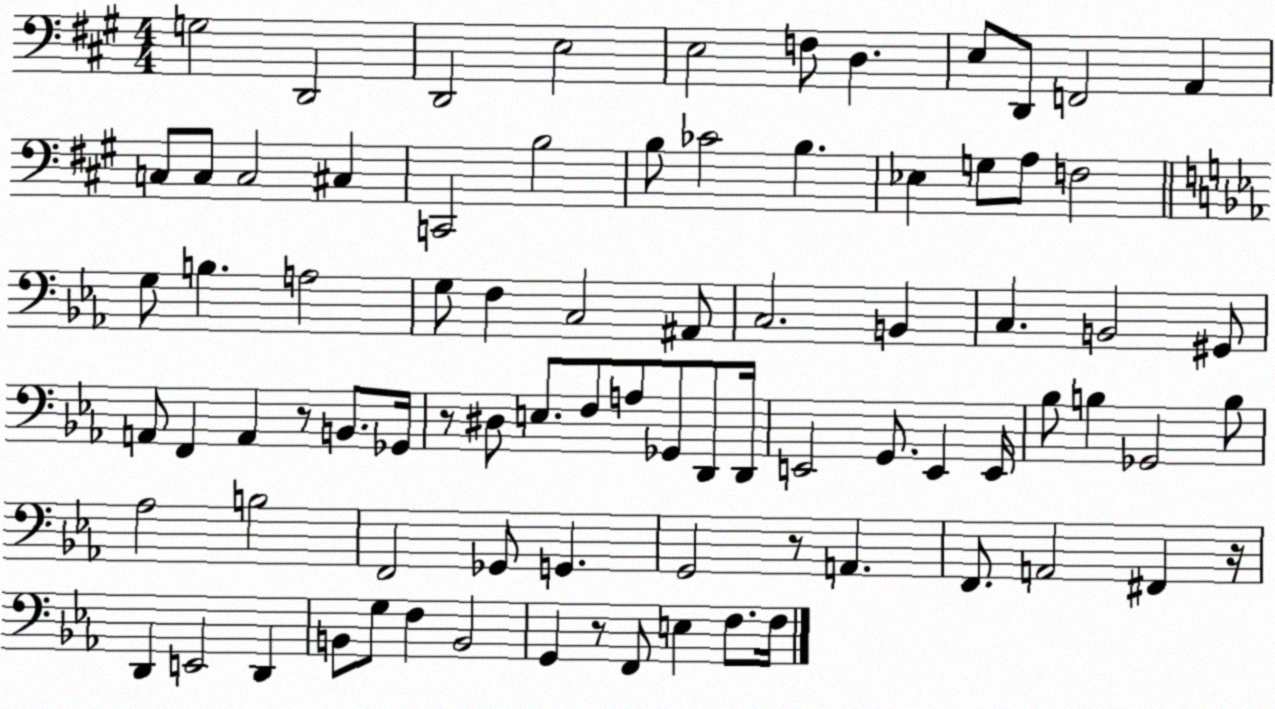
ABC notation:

X:1
T:
M:4/4
L:1/8
K:A clef=bass
=G,4 D,,4 | D,,4 E,4 | E,4 =F, D,3 | E, D,, =F,,4 A,,2 |
=C, =C, =C,4 ^C,2 | =C,,4 B,4 | B, _C4 B,3 | _E,2 =G, A, =F,4 ||
K:Eb clef=bass
G, =B,3 =A,4 | G, F,2 C,4 ^A,, | C,6 =B,,2 | C,3 =B,,4 ^G,, |
=A,, F,,2 =A,,2 z =B,,3/2 _G,,/2 | z ^D, =E,3/2 F, =A, _G,, =D,, =D,,/2 | =E,,4 G,,3/2 =E,,2 =E,,/2 | B, =B,2 _G,,4 =B, |
A,4 =B,4 | F,,4 _G,, =G,,3 | G,,4 z =A,,3 | F,,3/2 =A,,4 ^F,,2 z/2 |
D,,2 =E,,4 D,,2 | =B,, G, F,2 =B,,4 | G,,2 z F,, =E,2 F,3/2 F,/2 |]